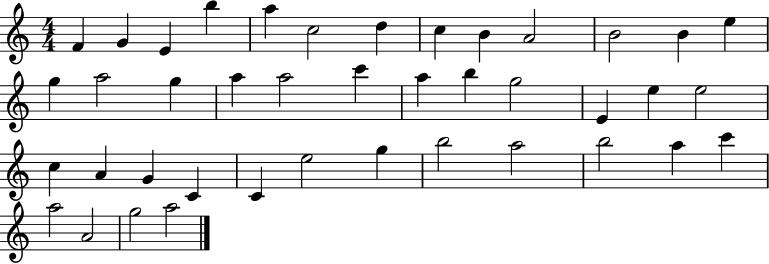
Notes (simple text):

F4/q G4/q E4/q B5/q A5/q C5/h D5/q C5/q B4/q A4/h B4/h B4/q E5/q G5/q A5/h G5/q A5/q A5/h C6/q A5/q B5/q G5/h E4/q E5/q E5/h C5/q A4/q G4/q C4/q C4/q E5/h G5/q B5/h A5/h B5/h A5/q C6/q A5/h A4/h G5/h A5/h